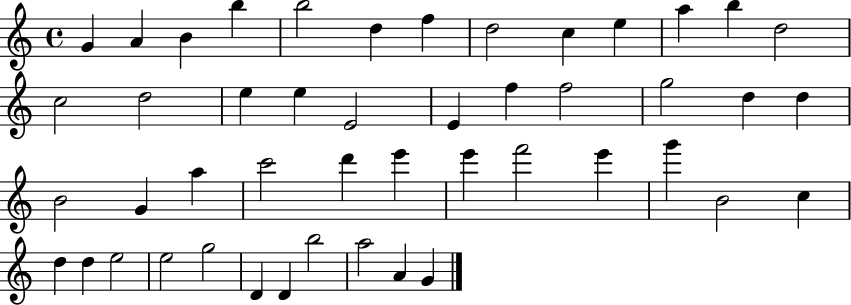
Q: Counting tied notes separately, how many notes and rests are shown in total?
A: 47